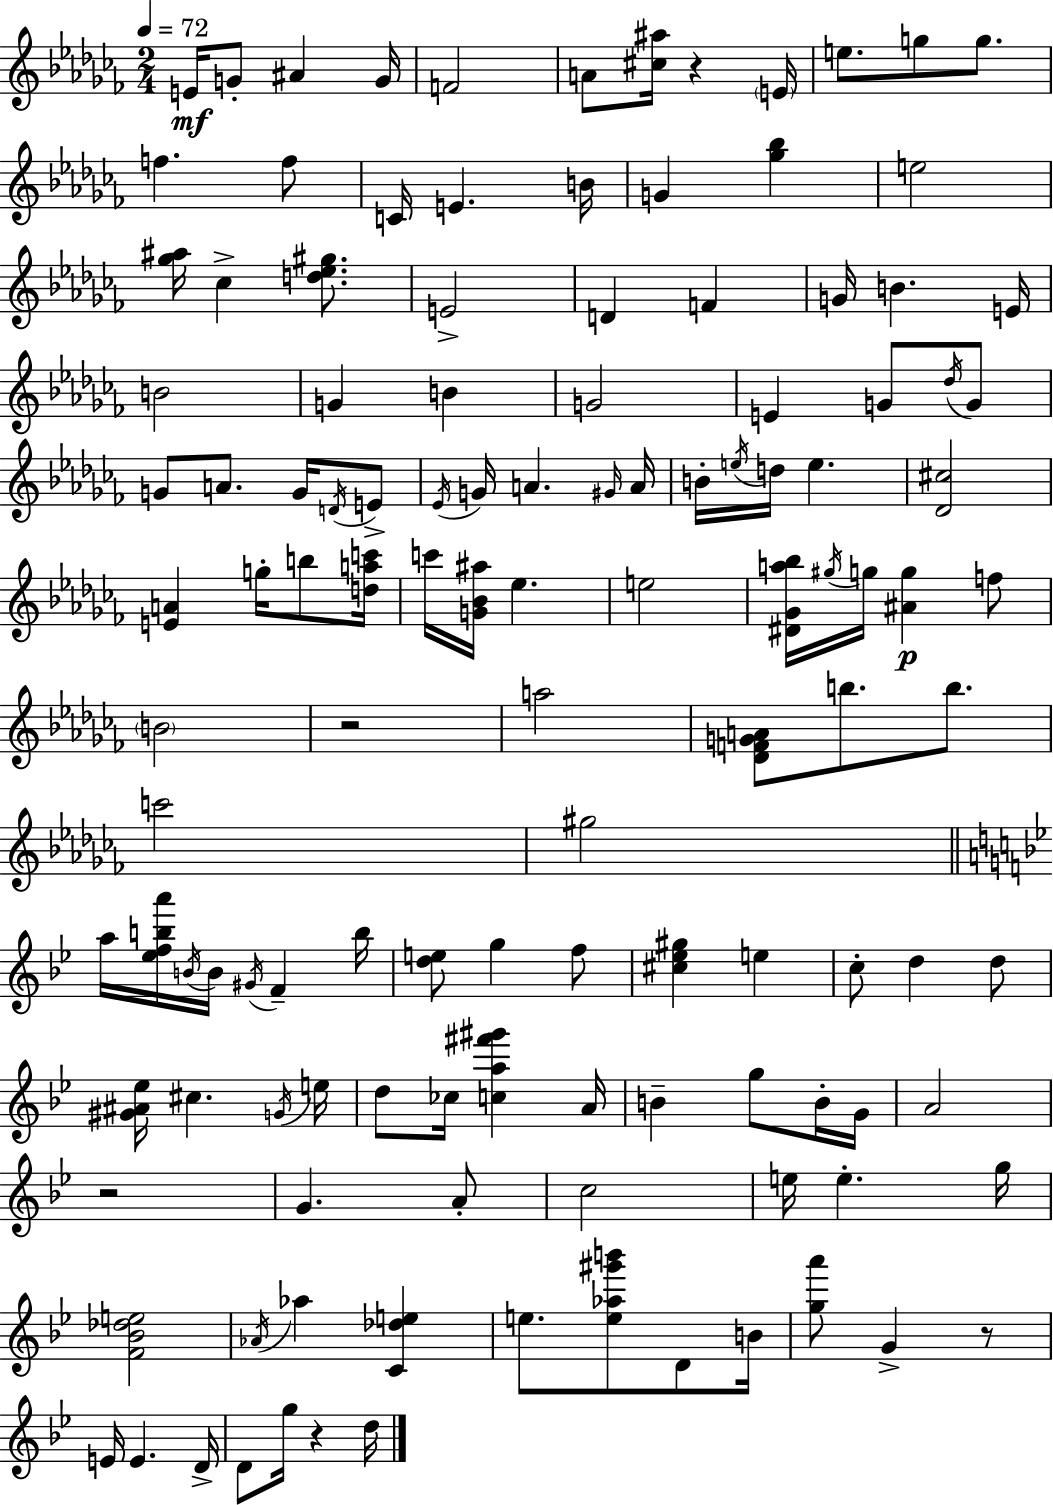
{
  \clef treble
  \numericTimeSignature
  \time 2/4
  \key aes \minor
  \tempo 4 = 72
  e'16\mf g'8-. ais'4 g'16 | f'2 | a'8 <cis'' ais''>16 r4 \parenthesize e'16 | e''8. g''8 g''8. | \break f''4. f''8 | c'16 e'4. b'16 | g'4 <ges'' bes''>4 | e''2 | \break <ges'' ais''>16 ces''4-> <d'' ees'' gis''>8. | e'2-> | d'4 f'4 | g'16 b'4. e'16 | \break b'2 | g'4 b'4 | g'2 | e'4 g'8 \acciaccatura { des''16 } g'8 | \break g'8 a'8. g'16 \acciaccatura { d'16 } e'8-> | \acciaccatura { ees'16 } g'16 a'4. \grace { gis'16 } a'16 | b'16-. \acciaccatura { e''16 } d''16 e''4. | <des' cis''>2 | \break <e' a'>4 g''16-. b''8 <d'' a'' c'''>16 | c'''16 <g' bes' ais''>16 ees''4. | e''2 | <dis' ges' a'' bes''>16 \acciaccatura { gis''16 } g''16 <ais' g''>4\p f''8 | \break \parenthesize b'2 | r2 | a''2 | <des' f' g' a'>8 b''8. b''8. | \break c'''2 | gis''2 | \bar "||" \break \key bes \major a''16 <ees'' f'' b'' a'''>16 \acciaccatura { b'16 } b'16 \acciaccatura { gis'16 } f'4-- b''16 | <d'' e''>8 g''4 f''8 | <cis'' ees'' gis''>4 e''4 | c''8-. d''4 d''8 | \break <gis' ais' ees''>16 cis''4. \acciaccatura { g'16 } e''16 | d''8 ces''16 <c'' a'' fis''' gis'''>4 a'16 | b'4-- g''8 b'16-. g'16 | a'2 | \break r2 | g'4. a'8-. | c''2 | e''16 e''4.-. g''16 | \break <f' bes' des'' e''>2 | \acciaccatura { aes'16 } aes''4 <c' des'' e''>4 | e''8. <e'' aes'' gis''' b'''>8 d'8 b'16 | <g'' a'''>8 g'4-> r8 | \break e'16 e'4. d'16-> | d'8 g''16 r4 d''16 | \bar "|."
}